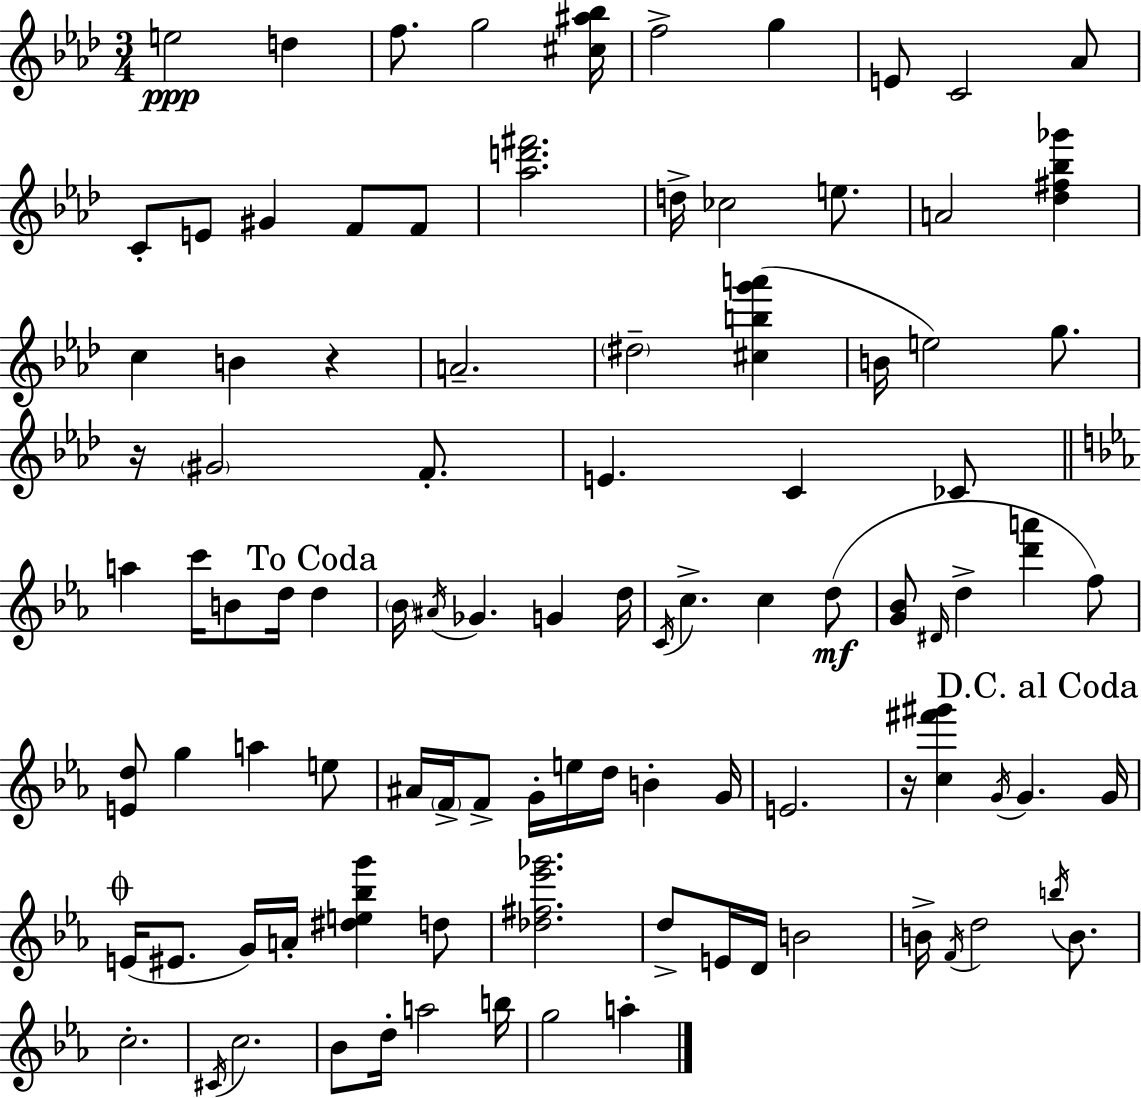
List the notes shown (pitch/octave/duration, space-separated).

E5/h D5/q F5/e. G5/h [C#5,A#5,Bb5]/s F5/h G5/q E4/e C4/h Ab4/e C4/e E4/e G#4/q F4/e F4/e [Ab5,D6,F#6]/h. D5/s Cb5/h E5/e. A4/h [Db5,F#5,Bb5,Gb6]/q C5/q B4/q R/q A4/h. D#5/h [C#5,B5,G6,A6]/q B4/s E5/h G5/e. R/s G#4/h F4/e. E4/q. C4/q Cb4/e A5/q C6/s B4/e D5/s D5/q Bb4/s {A#4/s} Gb4/q. G4/q D5/s {C4/s} C5/q. C5/q D5/e [G4,Bb4]/e {D#4/s} D5/q [D6,A6]/q F5/e [E4,D5]/e G5/q A5/q E5/e A#4/s F4/s F4/e G4/s E5/s D5/s B4/q G4/s E4/h. R/s [C5,F#6,G#6]/q {G4/s} G4/q. G4/s E4/s E#4/e. G4/s A4/s [D#5,E5,Bb5,G6]/q D5/e [Db5,F#5,Eb6,Gb6]/h. D5/e E4/s D4/s B4/h B4/s {F4/s} D5/h {B5/s} B4/e. C5/h. {C#4/s} C5/h. Bb4/e D5/s A5/h B5/s G5/h A5/q